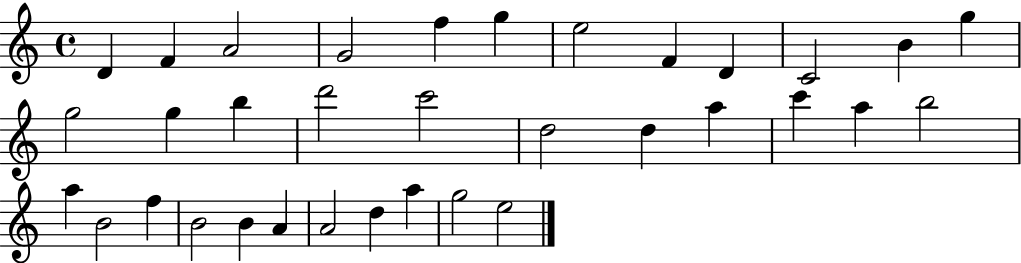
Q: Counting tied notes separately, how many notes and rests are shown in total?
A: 34